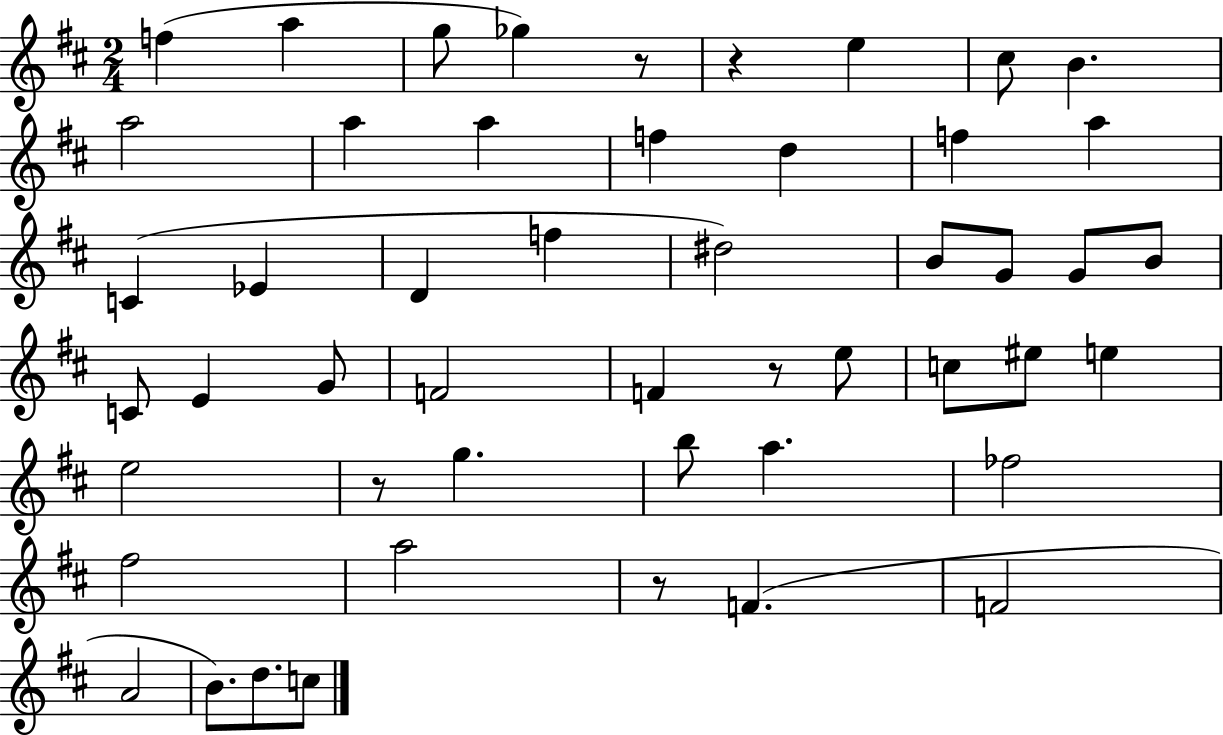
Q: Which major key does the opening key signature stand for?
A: D major